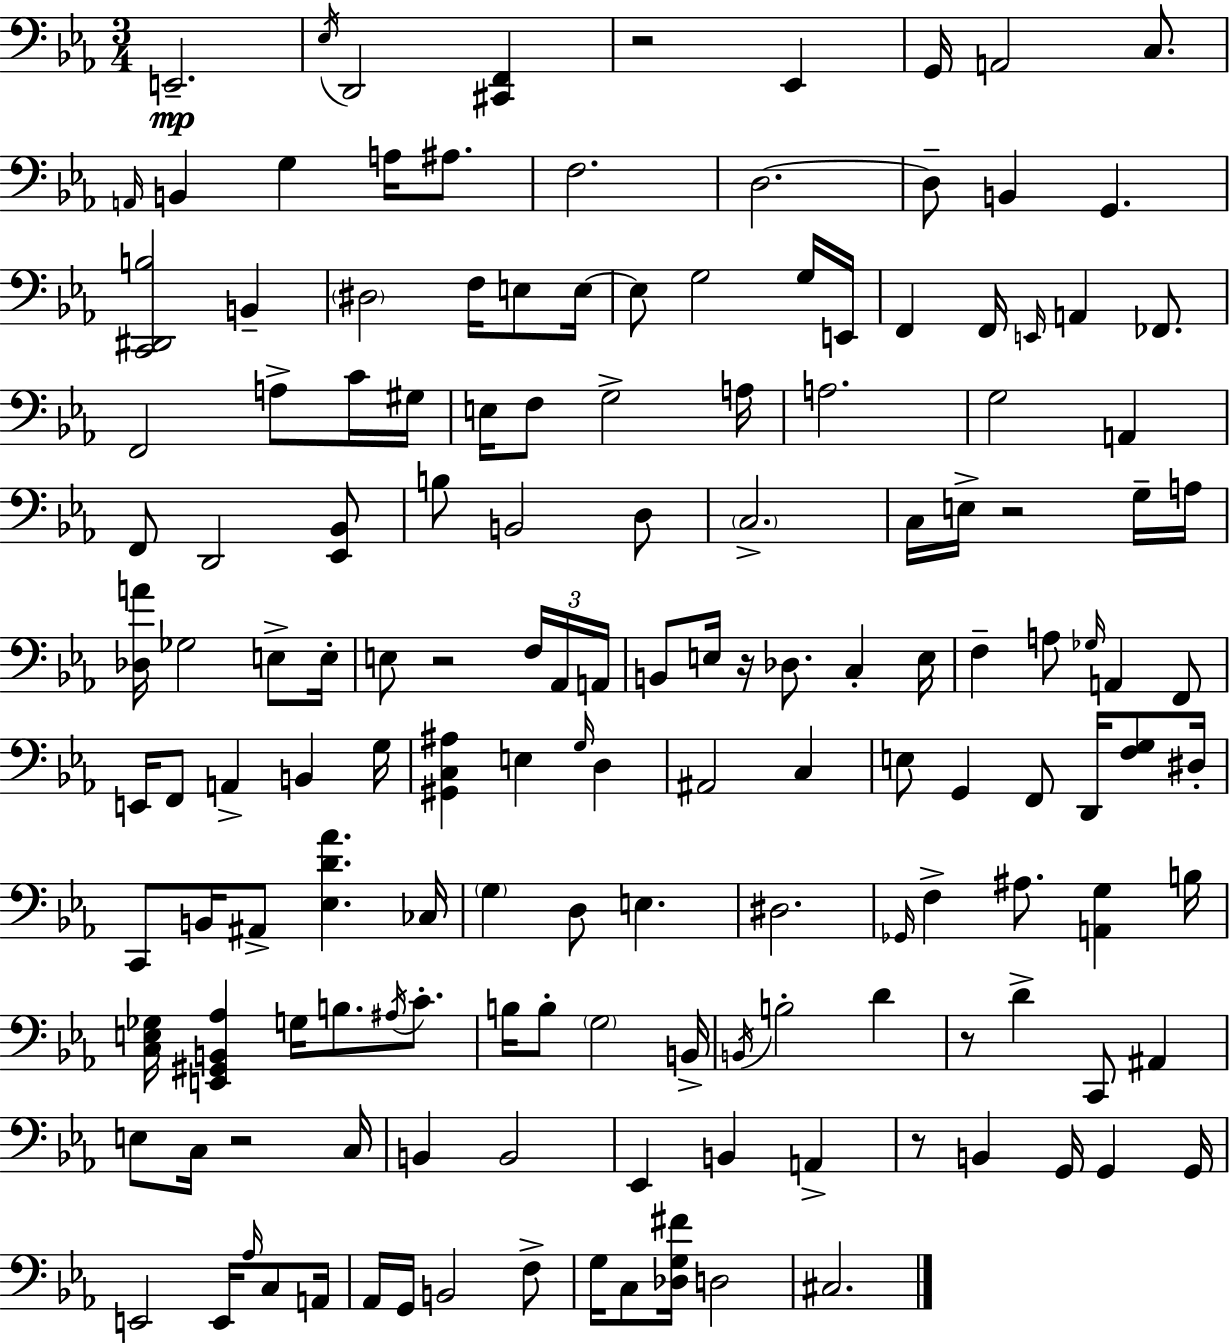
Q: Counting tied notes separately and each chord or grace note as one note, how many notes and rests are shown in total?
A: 153